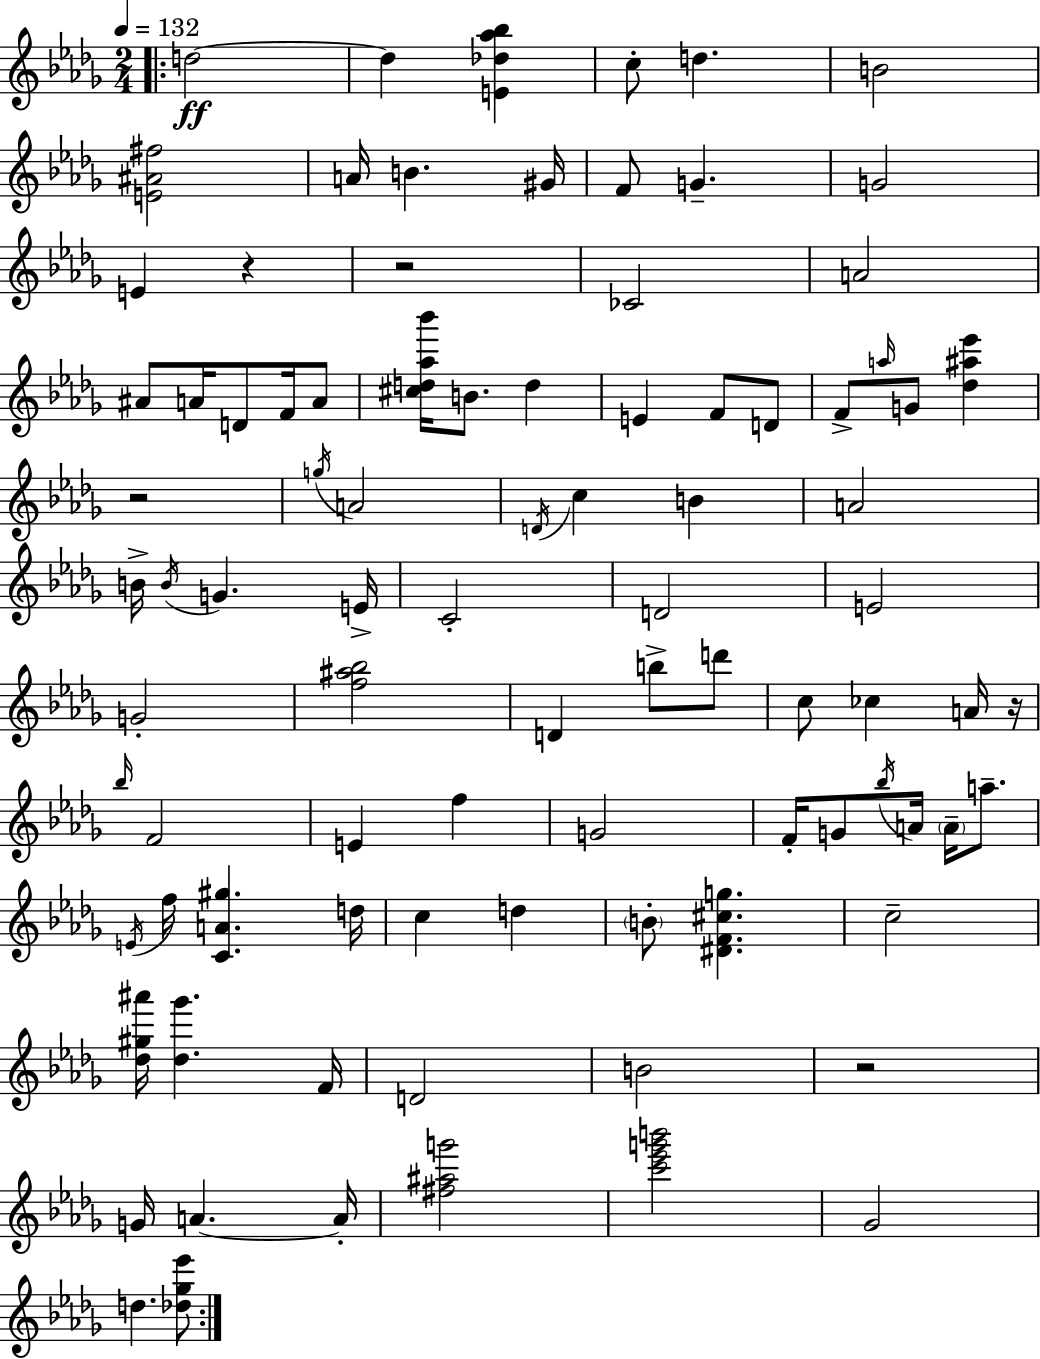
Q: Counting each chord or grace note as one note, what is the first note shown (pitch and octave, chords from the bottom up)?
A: D5